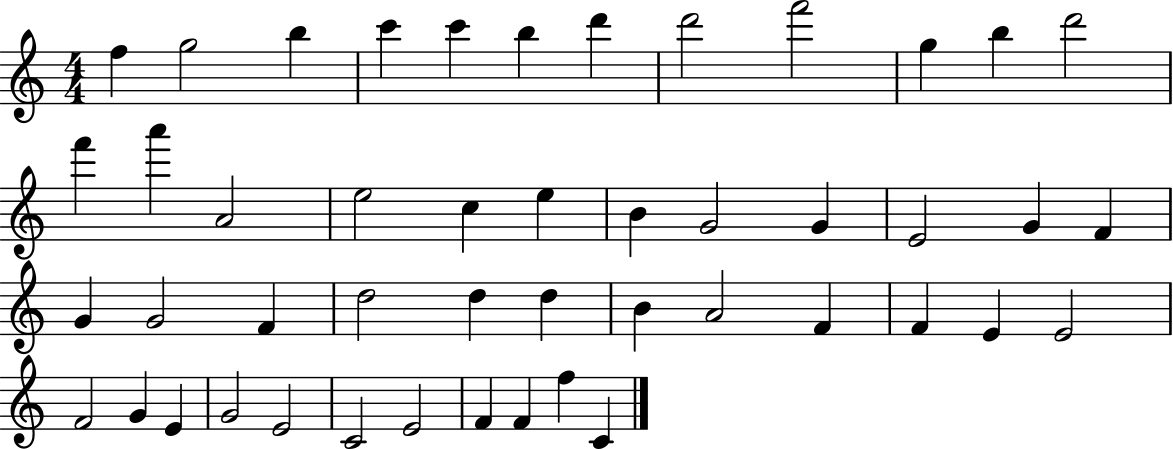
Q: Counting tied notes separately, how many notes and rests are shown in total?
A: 47